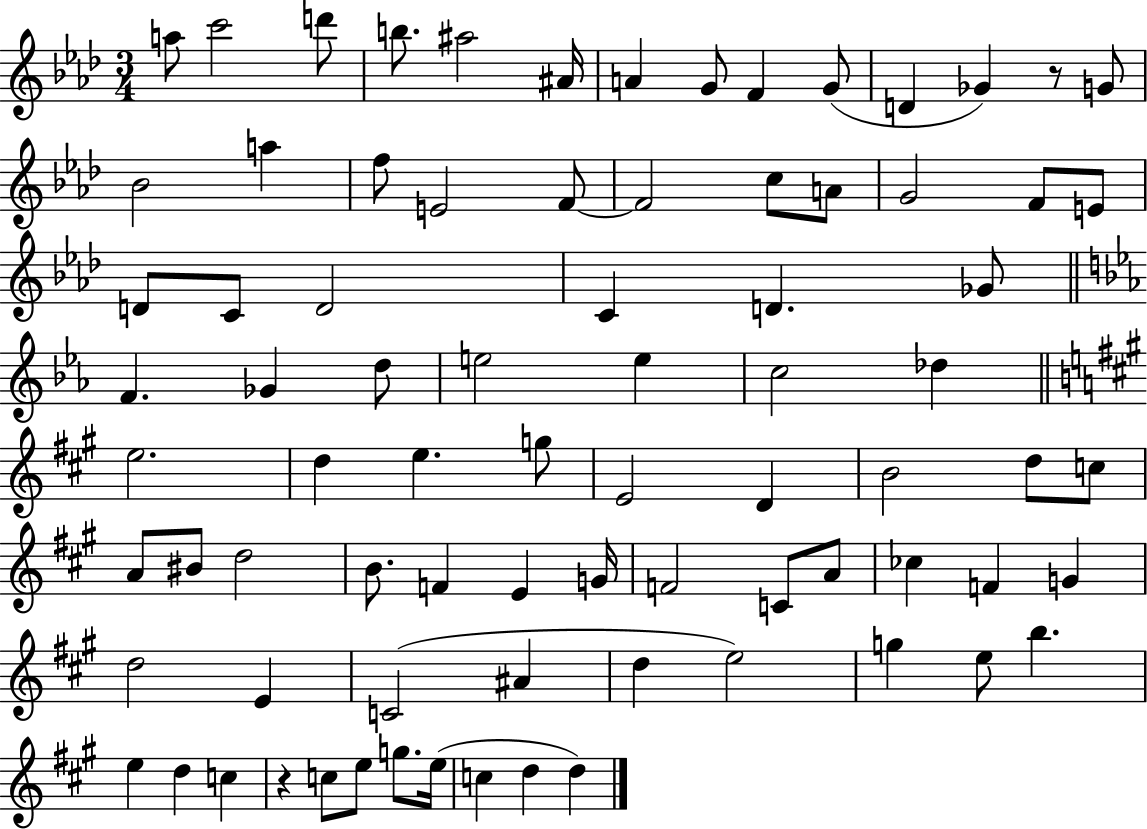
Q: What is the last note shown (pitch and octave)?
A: D5